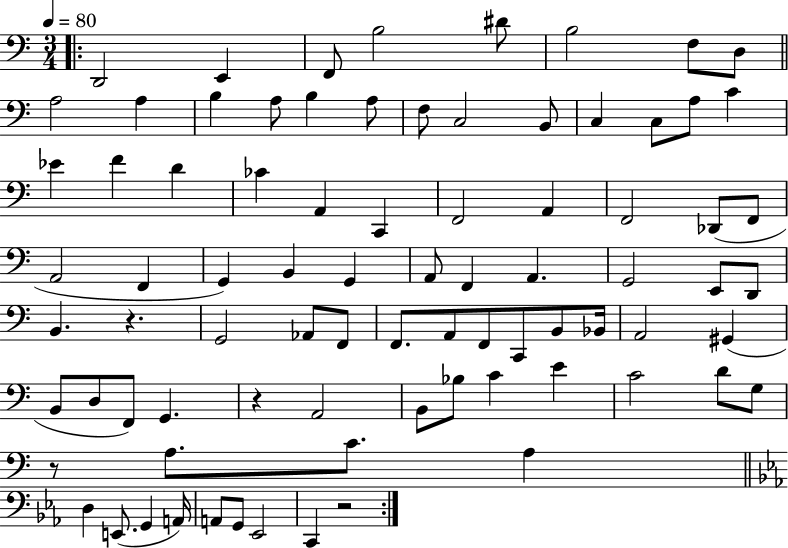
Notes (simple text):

D2/h E2/q F2/e B3/h D#4/e B3/h F3/e D3/e A3/h A3/q B3/q A3/e B3/q A3/e F3/e C3/h B2/e C3/q C3/e A3/e C4/q Eb4/q F4/q D4/q Cb4/q A2/q C2/q F2/h A2/q F2/h Db2/e F2/e A2/h F2/q G2/q B2/q G2/q A2/e F2/q A2/q. G2/h E2/e D2/e B2/q. R/q. G2/h Ab2/e F2/e F2/e. A2/e F2/e C2/e B2/e Bb2/s A2/h G#2/q B2/e D3/e F2/e G2/q. R/q A2/h B2/e Bb3/e C4/q E4/q C4/h D4/e G3/e R/e A3/e. C4/e. A3/q D3/q E2/e. G2/q A2/s A2/e G2/e Eb2/h C2/q R/h